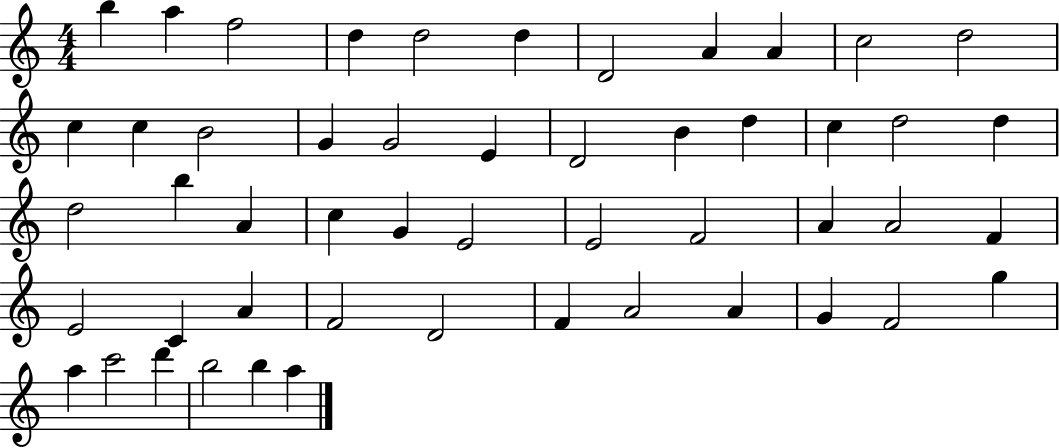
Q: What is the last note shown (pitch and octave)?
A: A5